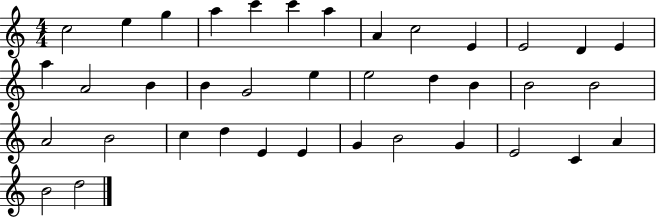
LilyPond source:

{
  \clef treble
  \numericTimeSignature
  \time 4/4
  \key c \major
  c''2 e''4 g''4 | a''4 c'''4 c'''4 a''4 | a'4 c''2 e'4 | e'2 d'4 e'4 | \break a''4 a'2 b'4 | b'4 g'2 e''4 | e''2 d''4 b'4 | b'2 b'2 | \break a'2 b'2 | c''4 d''4 e'4 e'4 | g'4 b'2 g'4 | e'2 c'4 a'4 | \break b'2 d''2 | \bar "|."
}